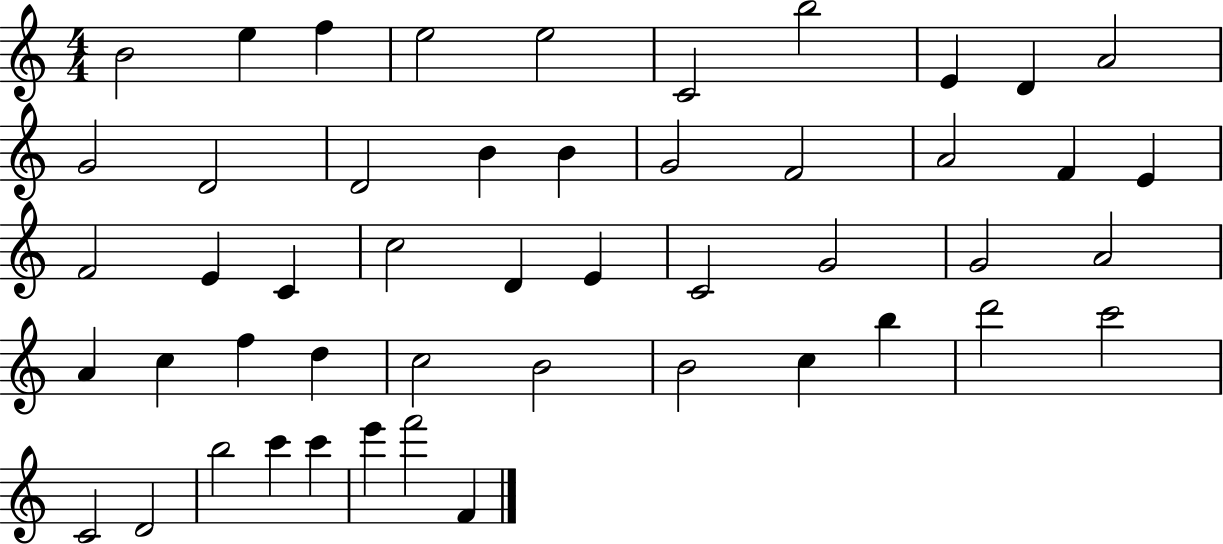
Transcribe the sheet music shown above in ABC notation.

X:1
T:
M:4/4
L:1/8
K:C
B4 e2 f2 | e4 e4 | C4 b4 | E2 D2 A4 |
G4 D4 | D4 B2 B2 | G4 F4 | A4 F2 E2 |
F4 E2 C2 | c4 D2 E2 | C4 G4 | G4 A4 |
A2 c2 f2 d2 | c4 B4 | B4 c2 b2 | d'4 c'4 |
C4 D4 | b4 c'2 c'2 | e'2 f'4 F2 |]